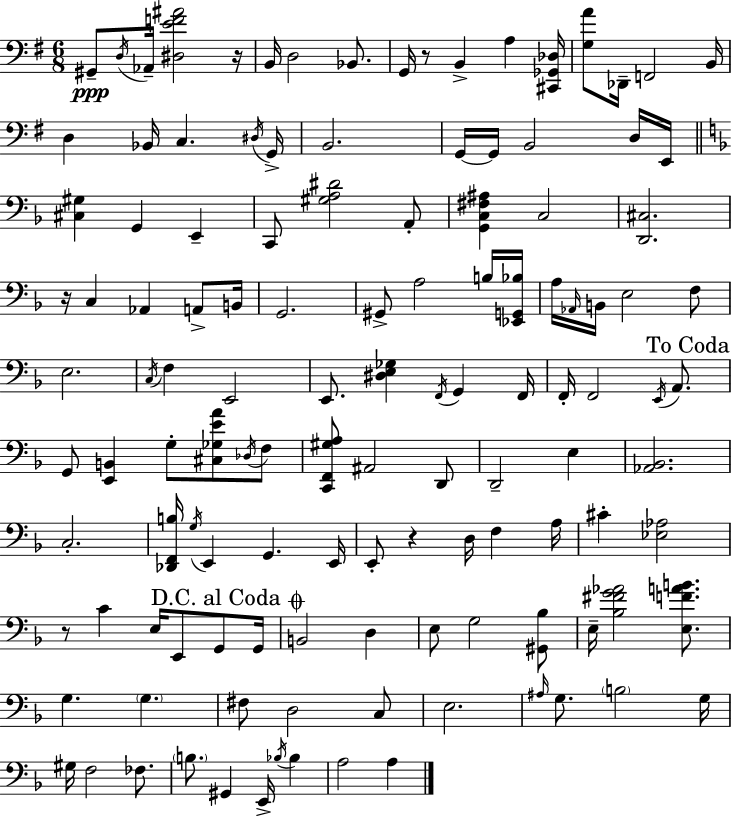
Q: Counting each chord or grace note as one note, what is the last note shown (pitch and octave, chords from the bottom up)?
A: A3